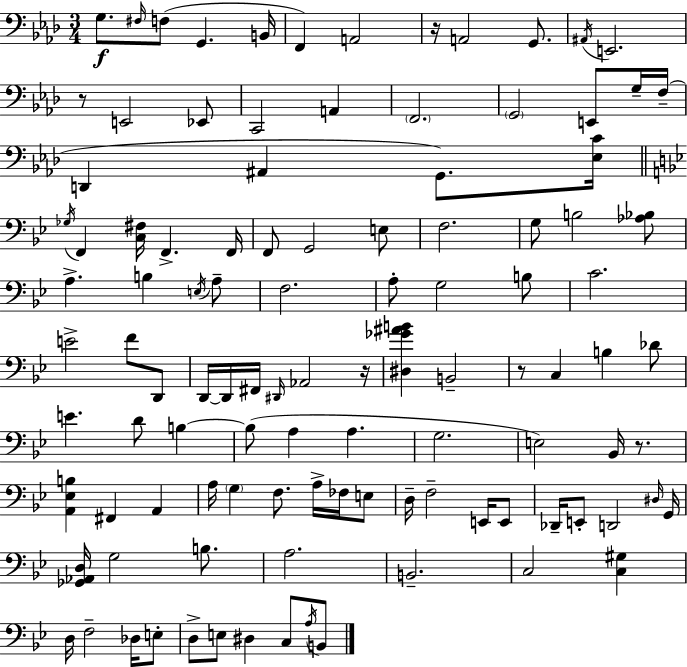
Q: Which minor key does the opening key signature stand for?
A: F minor